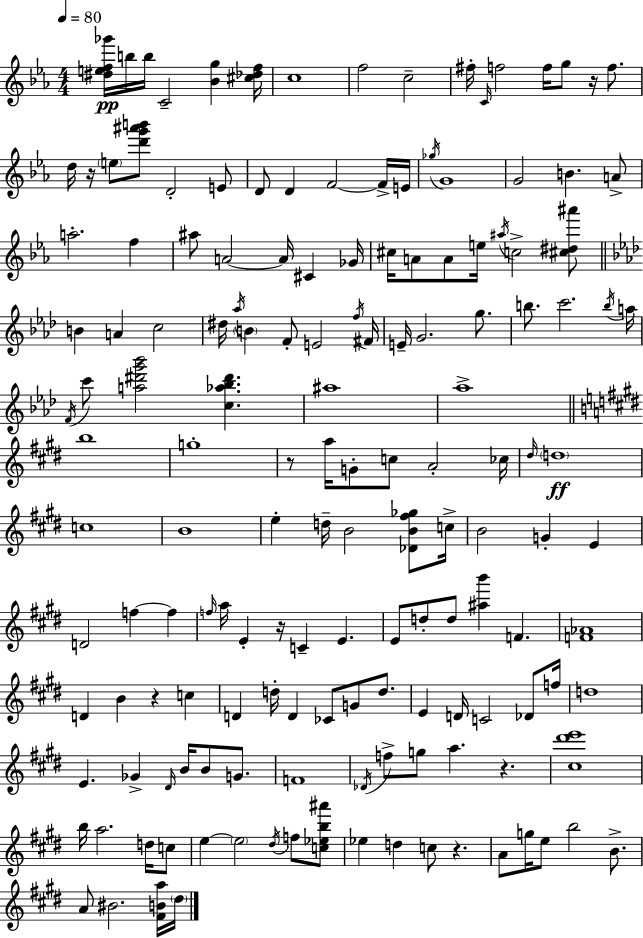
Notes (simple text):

[D#5,E5,F5,Gb6]/s B5/s B5/s C4/h [Bb4,G5]/q [C#5,Db5,F5]/s C5/w F5/h C5/h F#5/s {C4/s} F5/h F5/s G5/e R/s F5/e. D5/s R/s E5/e [D6,G6,A#6,B6]/e D4/h E4/e D4/e D4/q F4/h F4/s E4/s {Gb5/s} G4/w G4/h B4/q. A4/e A5/h. F5/q A#5/e A4/h A4/s C#4/q Gb4/s C#5/s A4/e A4/e E5/s {A#5/s} C5/h [C#5,D#5,A#6]/e B4/q A4/q C5/h D#5/s {Ab5/s} B4/q F4/e E4/h {F5/s} F#4/s E4/s G4/h. G5/e. B5/e. C6/h. {B5/s} A5/s {F4/s} C6/e [A5,D#6,G6,Bb6]/h [C5,Ab5,Bb5,D#6]/q. A#5/w Ab5/w B5/w G5/w R/e A5/s G4/e C5/e A4/h Cb5/s {D#5/s} D5/w C5/w B4/w E5/q D5/s B4/h [Db4,B4,F#5,Gb5]/e C5/s B4/h G4/q E4/q D4/h F5/q F5/q {F5/s} A5/s E4/q R/s C4/q E4/q. E4/e D5/e D5/e [A#5,B6]/q F4/q. [F4,Ab4]/w D4/q B4/q R/q C5/q D4/q D5/s D4/q Cb4/e G4/e D5/e. E4/q D4/s C4/h Db4/e F5/s D5/w E4/q. Gb4/q {D#4/s} B4/s B4/e G4/e. F4/w {Db4/s} F5/e G5/e A5/q. R/q. [C#5,D#6,E6]/w B5/s A5/h. D5/s C5/e E5/q E5/h {D#5/s} F5/e [C5,Eb5,B5,A#6]/e Eb5/q D5/q C5/e R/q. A4/e G5/s E5/e B5/h B4/e. A4/e B#4/h. [F#4,B4,A5]/s D#5/s